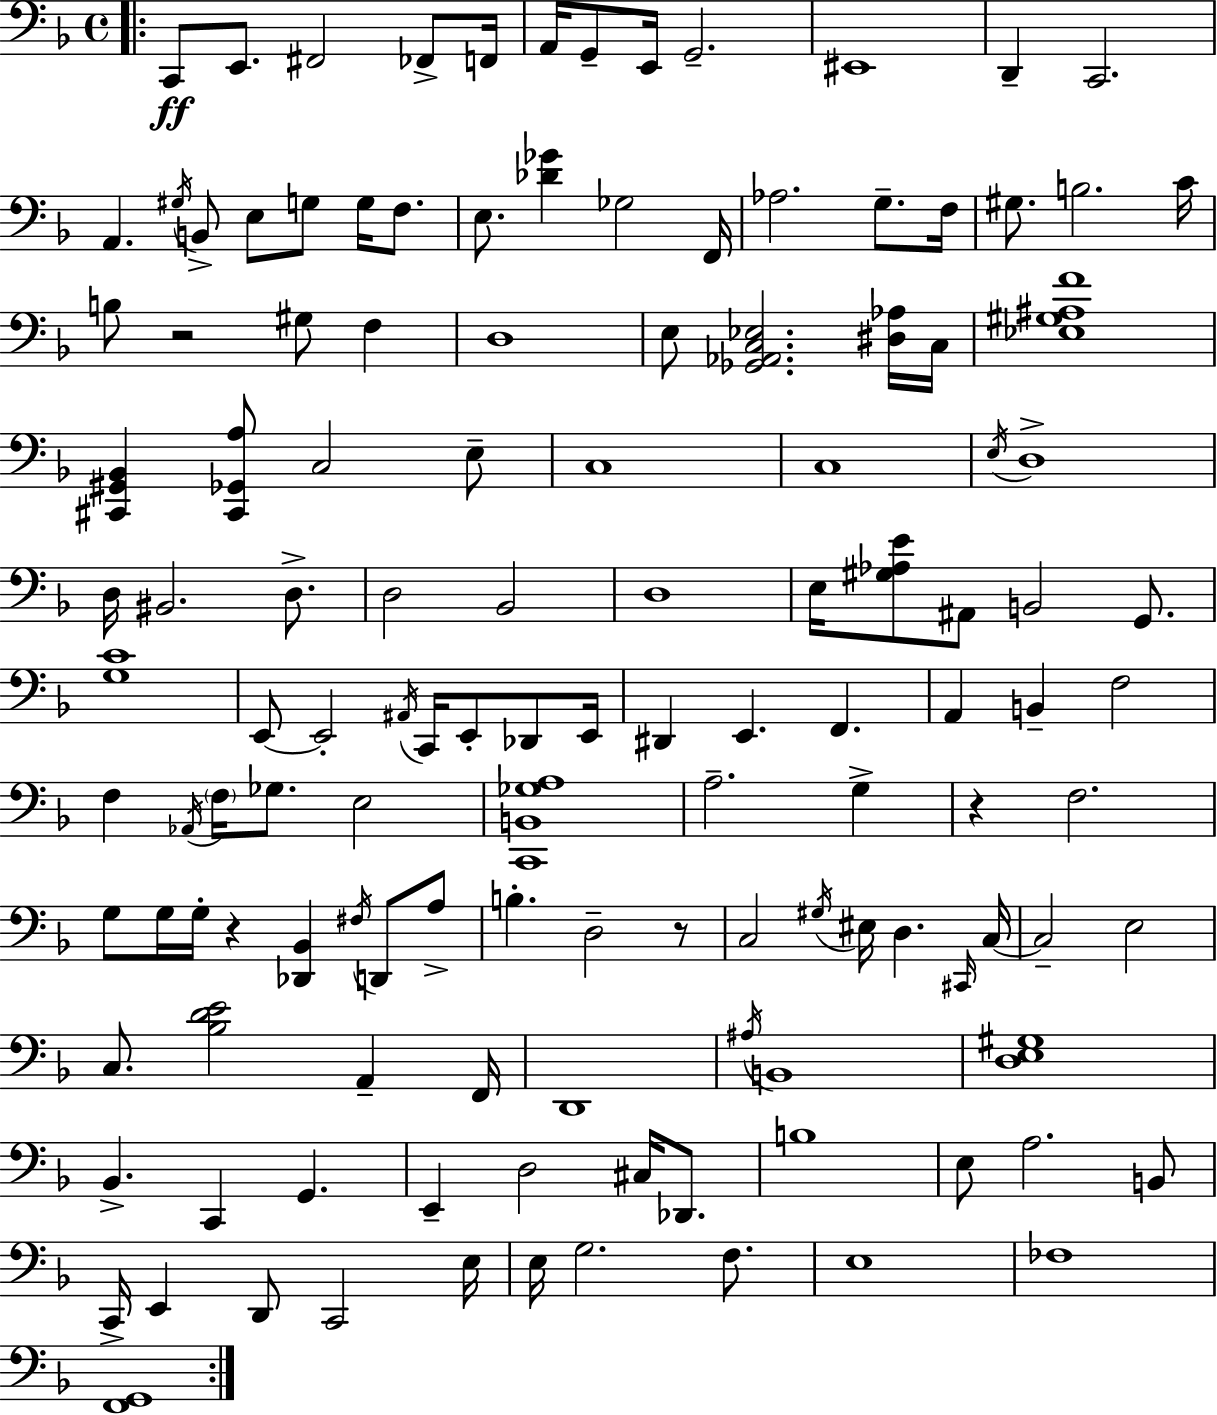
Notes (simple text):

C2/e E2/e. F#2/h Fb2/e F2/s A2/s G2/e E2/s G2/h. E#2/w D2/q C2/h. A2/q. {G#3/s} B2/e E3/e G3/e G3/s F3/e. E3/e. [Db4,Gb4]/q Gb3/h F2/s Ab3/h. G3/e. F3/s G#3/e. B3/h. C4/s B3/e R/h G#3/e F3/q D3/w E3/e [Gb2,Ab2,C3,Eb3]/h. [D#3,Ab3]/s C3/s [Eb3,G#3,A#3,F4]/w [C#2,G#2,Bb2]/q [C#2,Gb2,A3]/e C3/h E3/e C3/w C3/w {E3/s} D3/w D3/s B#2/h. D3/e. D3/h Bb2/h D3/w E3/s [G#3,Ab3,E4]/e A#2/e B2/h G2/e. [G3,C4]/w E2/e E2/h {A#2/s} C2/s E2/e Db2/e E2/s D#2/q E2/q. F2/q. A2/q B2/q F3/h F3/q {Ab2/s} F3/s Gb3/e. E3/h [C2,B2,Gb3,A3]/w A3/h. G3/q R/q F3/h. G3/e G3/s G3/s R/q [Db2,Bb2]/q {F#3/s} D2/e A3/e B3/q. D3/h R/e C3/h {G#3/s} E#3/s D3/q. {C#2/s} C3/s C3/h E3/h C3/e. [Bb3,D4,E4]/h A2/q F2/s D2/w {A#3/s} B2/w [D3,E3,G#3]/w Bb2/q. C2/q G2/q. E2/q D3/h C#3/s Db2/e. B3/w E3/e A3/h. B2/e C2/s E2/q D2/e C2/h E3/s E3/s G3/h. F3/e. E3/w Fb3/w [F2,G2]/w